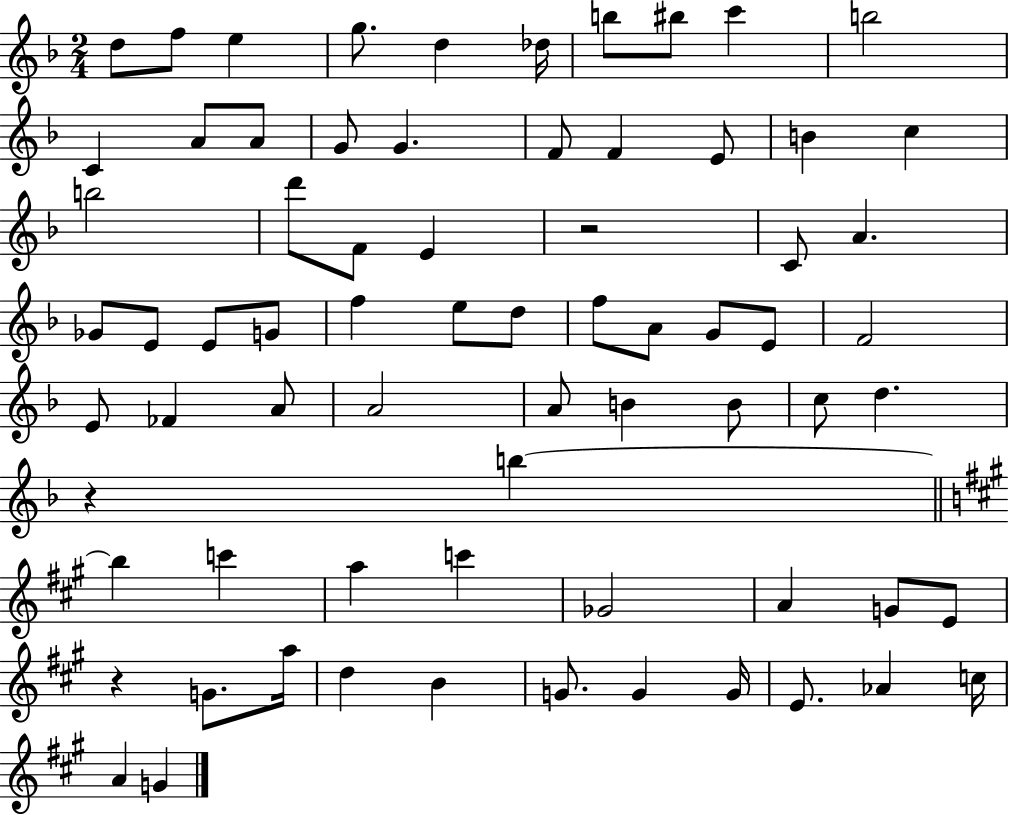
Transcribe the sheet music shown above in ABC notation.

X:1
T:
M:2/4
L:1/8
K:F
d f e2 | g3/2 d2 _d/2 | =b ^b c'2 | =b4 |
C2 A A | G G3 | F F2 E | =B2 c2 |
=b4 | d' F E2 | z4 | C A3 |
_G E E =G | f2 e d | f A G E | F4 |
E _F2 A | A4 | A =B2 =B | c d3 |
z2 =b2- ||
K:A
b2 =c'2 | a2 =c'2 | _G4 | A2 =G E |
z2 =G3/2 a/2 | d2 B2 | =G3/2 =G2 =G/2 | E3/2 _A2 =c/2 |
A2 =G2 |]